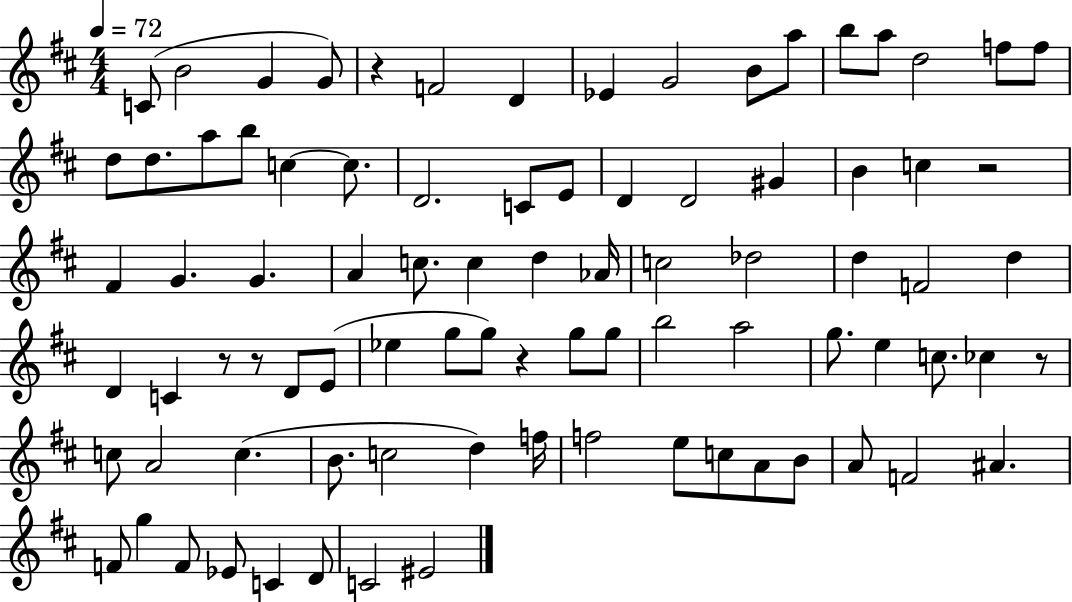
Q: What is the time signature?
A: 4/4